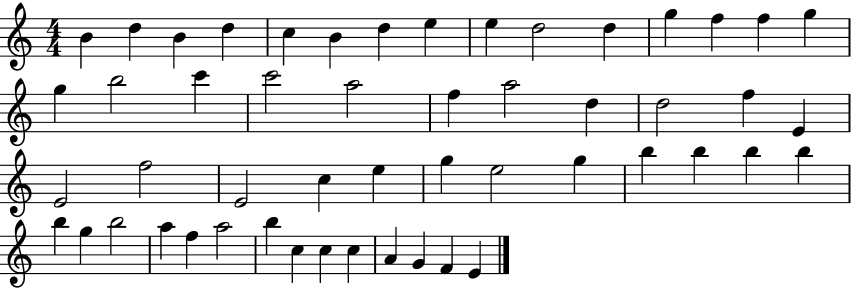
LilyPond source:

{
  \clef treble
  \numericTimeSignature
  \time 4/4
  \key c \major
  b'4 d''4 b'4 d''4 | c''4 b'4 d''4 e''4 | e''4 d''2 d''4 | g''4 f''4 f''4 g''4 | \break g''4 b''2 c'''4 | c'''2 a''2 | f''4 a''2 d''4 | d''2 f''4 e'4 | \break e'2 f''2 | e'2 c''4 e''4 | g''4 e''2 g''4 | b''4 b''4 b''4 b''4 | \break b''4 g''4 b''2 | a''4 f''4 a''2 | b''4 c''4 c''4 c''4 | a'4 g'4 f'4 e'4 | \break \bar "|."
}